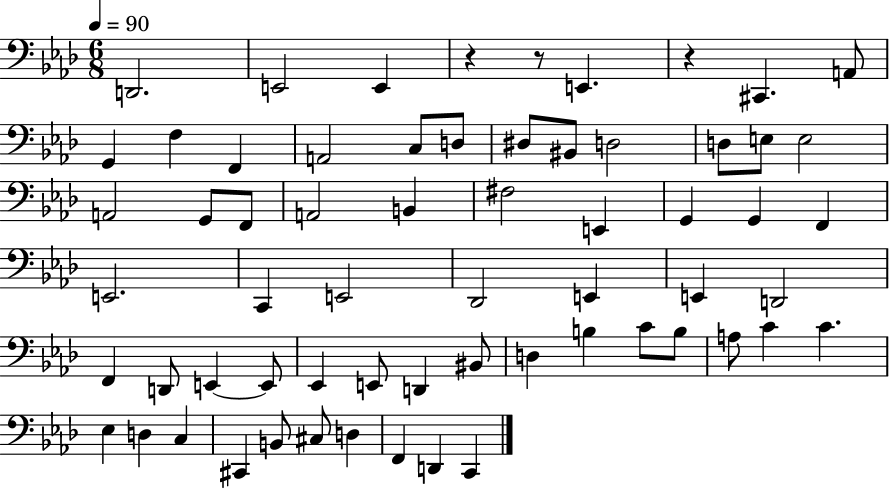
X:1
T:
M:6/8
L:1/8
Q:1/4=90
K:Ab clef=bass
=D,,6 | =E,,4 =E,,2 | z2 z =E,,3 | z2 ^C,,3 =A,, |
G,,2 F,2 F,,2 | =A,,4 C, =D, | ^D, ^B,, =D,4 | =D, =E, =E,4 |
=A,,4 G,, F,, | =A,,4 =B,,2 | ^F,4 =E,,2 | G,,2 G,,2 F,,2 |
=E,,6 | C,,2 =E,,4 | D,,4 =E,,2 | =E,,2 =D,,4 |
F,,2 =D,, =E,,2- =E,, | E,,2 =E,, =D,,2 ^B,, | =D,2 =B,2 C =B, | =A, C2 C3 |
E,2 =D,2 C,2 | ^C,,2 =B,, ^C, =D,2 | F,,2 =D,,2 C,,2 |]